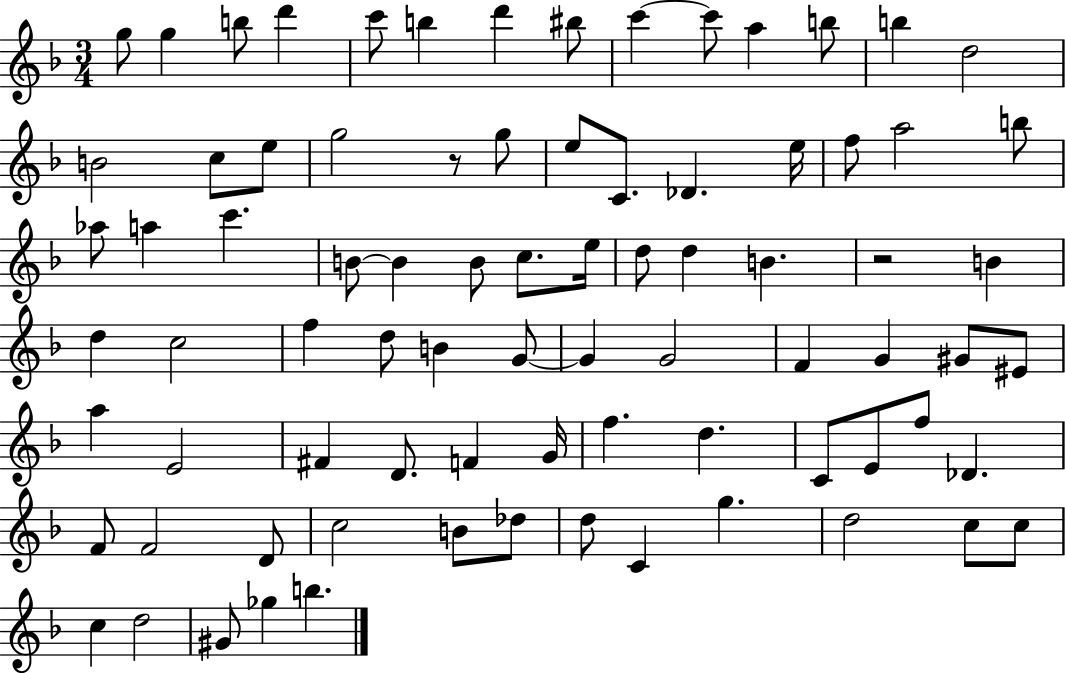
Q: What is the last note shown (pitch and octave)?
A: B5